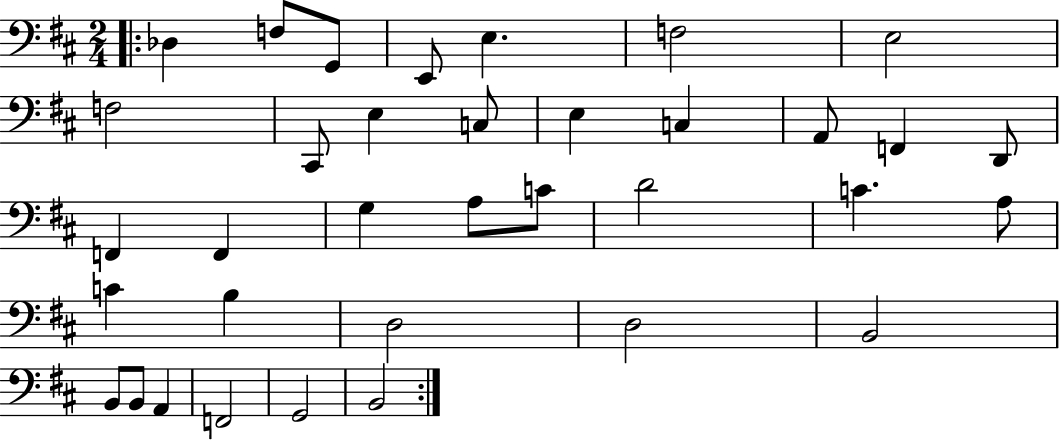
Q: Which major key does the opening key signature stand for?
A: D major